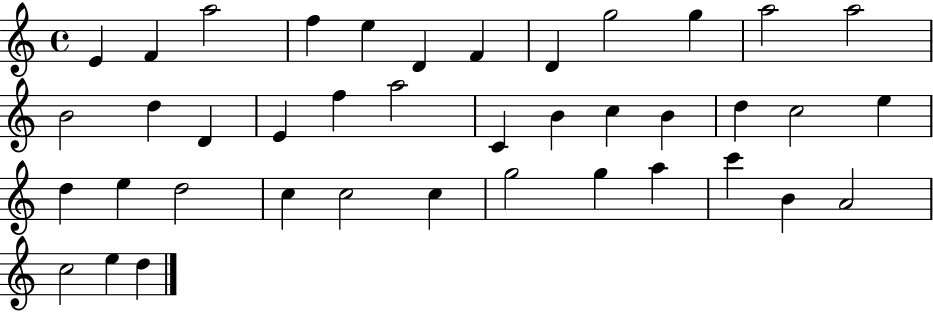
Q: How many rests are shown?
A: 0